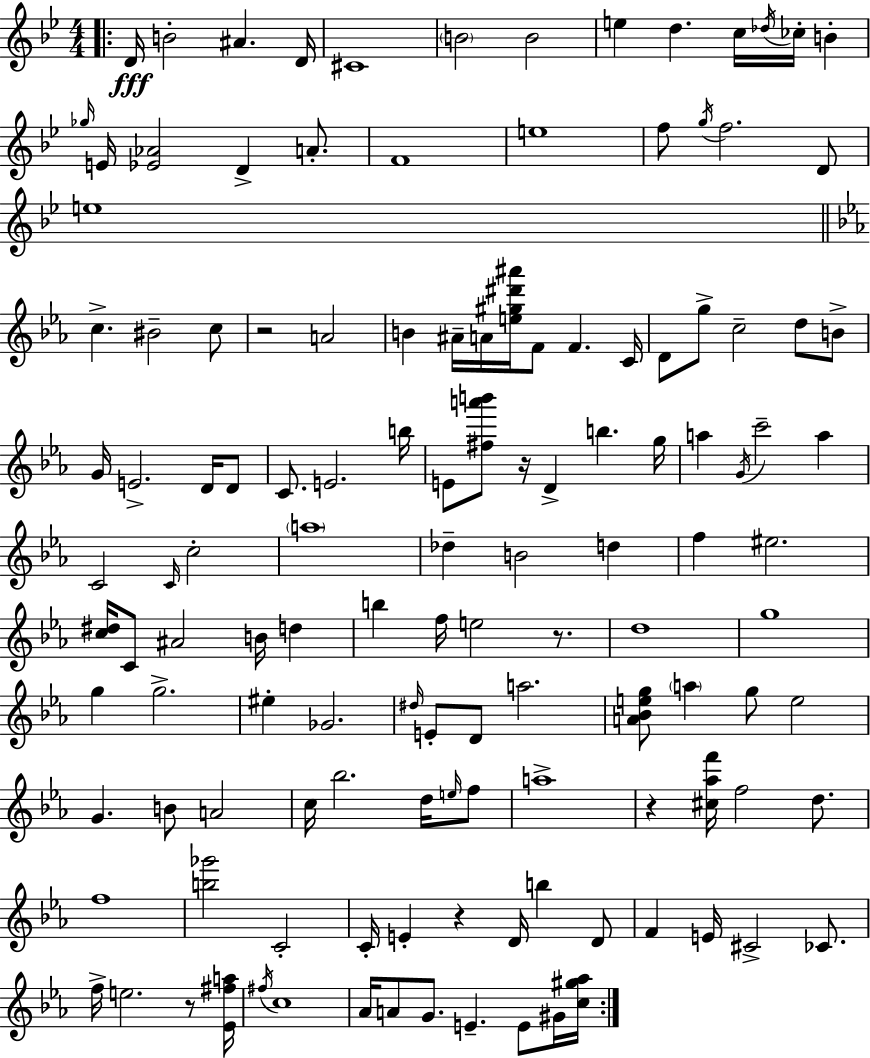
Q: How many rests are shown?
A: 6